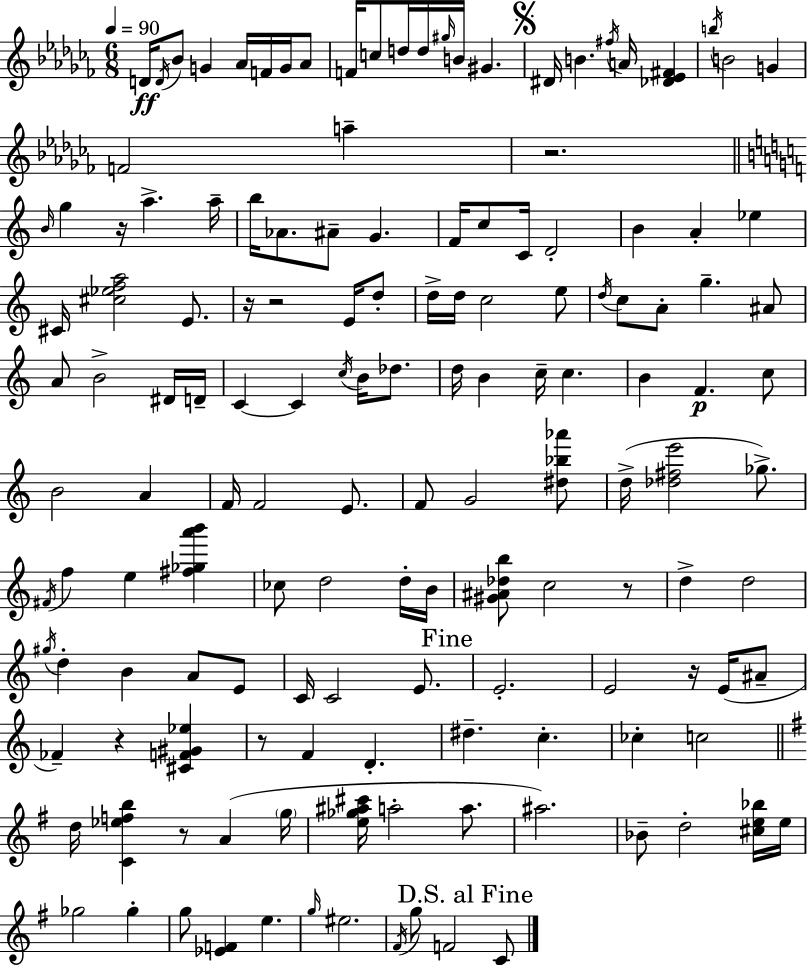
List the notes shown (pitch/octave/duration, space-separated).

D4/s {D4/s} Bb4/e G4/q Ab4/s F4/s G4/s Ab4/e F4/s C5/e D5/s D5/s {G#5/s} B4/s G#4/q. D#4/s B4/q. {F#5/s} A4/s [Db4,Eb4,F#4]/q {B5/s} B4/h G4/q F4/h A5/q R/h. {B4/s} G5/q R/s A5/q. A5/s B5/s Ab4/e. A#4/e G4/q. F4/s C5/e C4/s D4/h B4/q A4/q Eb5/q C#4/s [C#5,Eb5,F5,A5]/h E4/e. R/s R/h E4/s D5/e D5/s D5/s C5/h E5/e {D5/s} C5/e A4/e G5/q. A#4/e A4/e B4/h D#4/s D4/s C4/q C4/q {C5/s} B4/s Db5/e. D5/s B4/q C5/s C5/q. B4/q F4/q. C5/e B4/h A4/q F4/s F4/h E4/e. F4/e G4/h [D#5,Bb5,Ab6]/e D5/s [Db5,F#5,E6]/h Gb5/e. {F#4/s} F5/q E5/q [F#5,Gb5,A6,B6]/q Cb5/e D5/h D5/s B4/s [G#4,A#4,Db5,B5]/e C5/h R/e D5/q D5/h {G#5/s} D5/q B4/q A4/e E4/e C4/s C4/h E4/e. E4/h. E4/h R/s E4/s A#4/e Fb4/q R/q [C#4,F4,G#4,Eb5]/q R/e F4/q D4/q. D#5/q. C5/q. Cb5/q C5/h D5/s [C4,Eb5,F5,B5]/q R/e A4/q G5/s [E5,Gb5,A#5,C#6]/s A5/h A5/e. A#5/h. Bb4/e D5/h [C#5,E5,Bb5]/s E5/s Gb5/h Gb5/q G5/e [Eb4,F4]/q E5/q. {G5/s} E#5/h. {F#4/s} G5/e F4/h C4/e